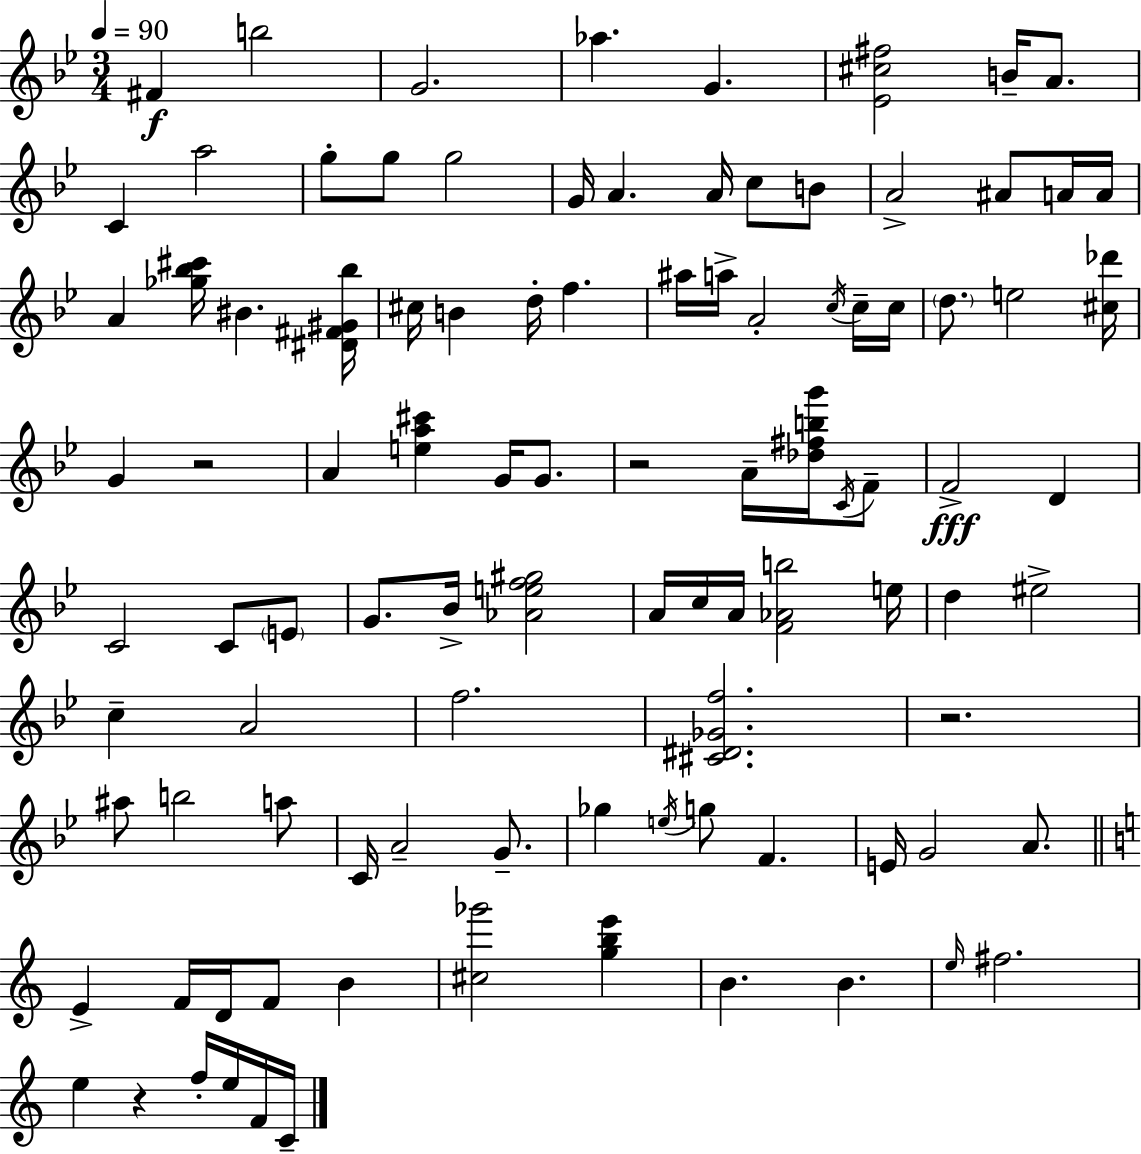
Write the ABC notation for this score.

X:1
T:
M:3/4
L:1/8
Q:1/4=90
K:Bb
!f!^F2 =b4 | G6 | _a3 G3 | [E^c^f]4 !tenuto!=B/2 A3/2 |
C2 a4 | .g g g4 | G/2 A3 A/2 c =B | !accent!A4 ^A =A/2 =A/2 |
A2 [_gb^c']/2 ^B3 [^D^F^G_b]/2 | ^c/2 =B2 .d/2 f3 | ^a/2 !accent!=a/2 .=A4 {/c/2} !tenuto!c/2 c/2 | d3/2 =e4 [^c_d']/2 |
G2 z4 | A2 [=ea^c']2 G/2 G3/2 | z4 !tenuto!A/2 [_d^f=bg']/2 {/C/2} !tenuto!=F | !fff!!accent!F4 D2 |
C4 C =E | G3/2 !accent!B/2 [_A=ef^g]4 | A/2 c/2 A/2 [F_A=b]4 =e/2 | d2 !accent!^e4 |
!tenuto!c2 A4 | f6 | [^C^D_Gf]6 | z6 |
^a =b4 =a | C/2 !tenuto!A4 !tenuto!G3/2 | _g2 {/=e/2} =g F3 | =E/2 G4 A3/2 ||
K:Am
!accent!E2 F/2 D/2 F B2 | [^c_g']4 [=gbe']2 | B3 B3 | {e/2} ^f6 |
e2 z2 .f/2 e/2 F/2 !tenuto!C/2 |]